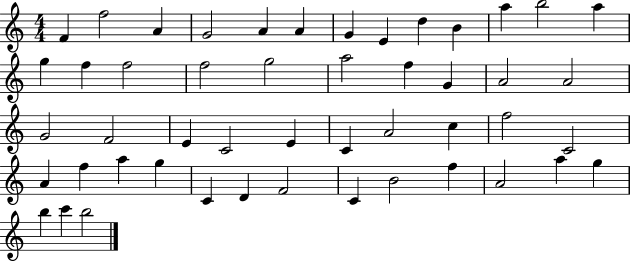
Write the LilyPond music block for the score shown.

{
  \clef treble
  \numericTimeSignature
  \time 4/4
  \key c \major
  f'4 f''2 a'4 | g'2 a'4 a'4 | g'4 e'4 d''4 b'4 | a''4 b''2 a''4 | \break g''4 f''4 f''2 | f''2 g''2 | a''2 f''4 g'4 | a'2 a'2 | \break g'2 f'2 | e'4 c'2 e'4 | c'4 a'2 c''4 | f''2 c'2 | \break a'4 f''4 a''4 g''4 | c'4 d'4 f'2 | c'4 b'2 f''4 | a'2 a''4 g''4 | \break b''4 c'''4 b''2 | \bar "|."
}